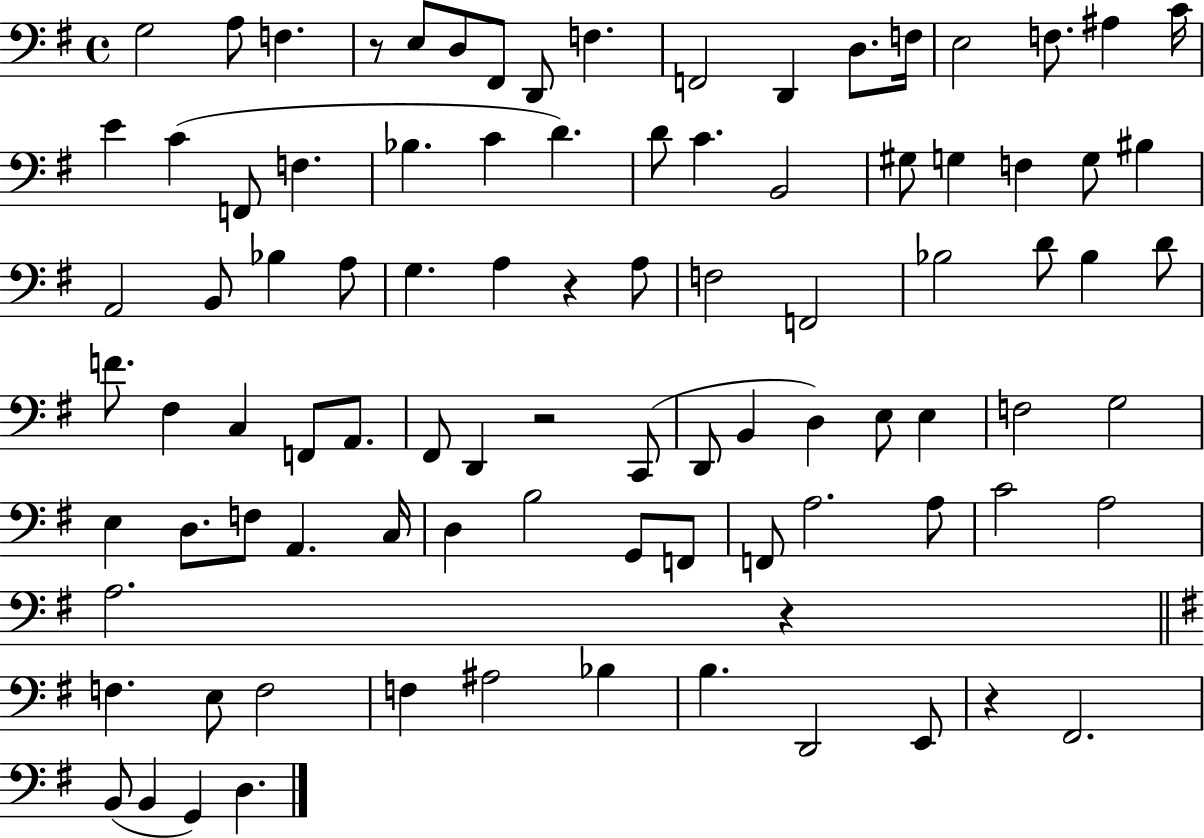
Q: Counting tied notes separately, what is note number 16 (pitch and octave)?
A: C4